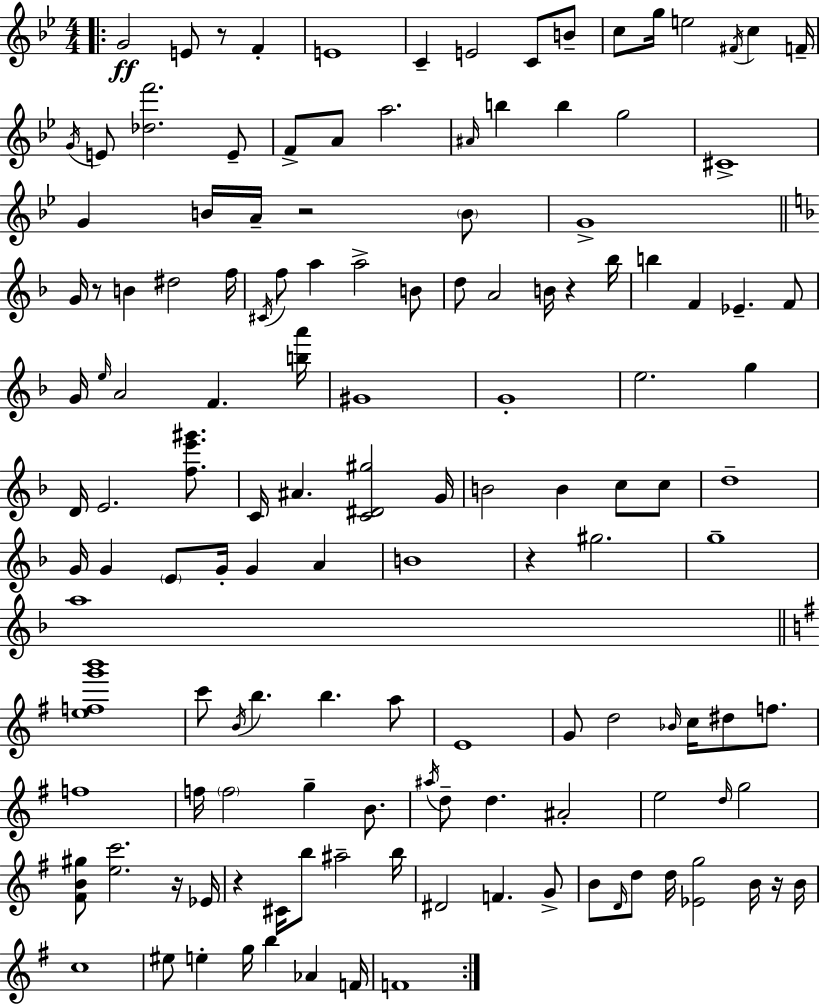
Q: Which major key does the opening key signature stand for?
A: Bb major